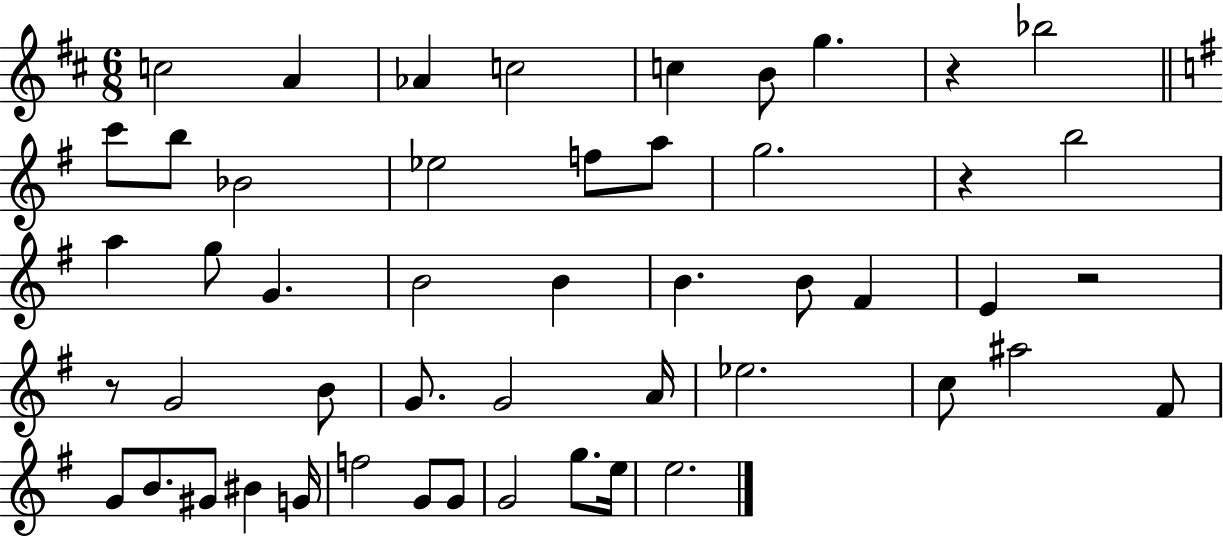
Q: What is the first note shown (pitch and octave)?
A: C5